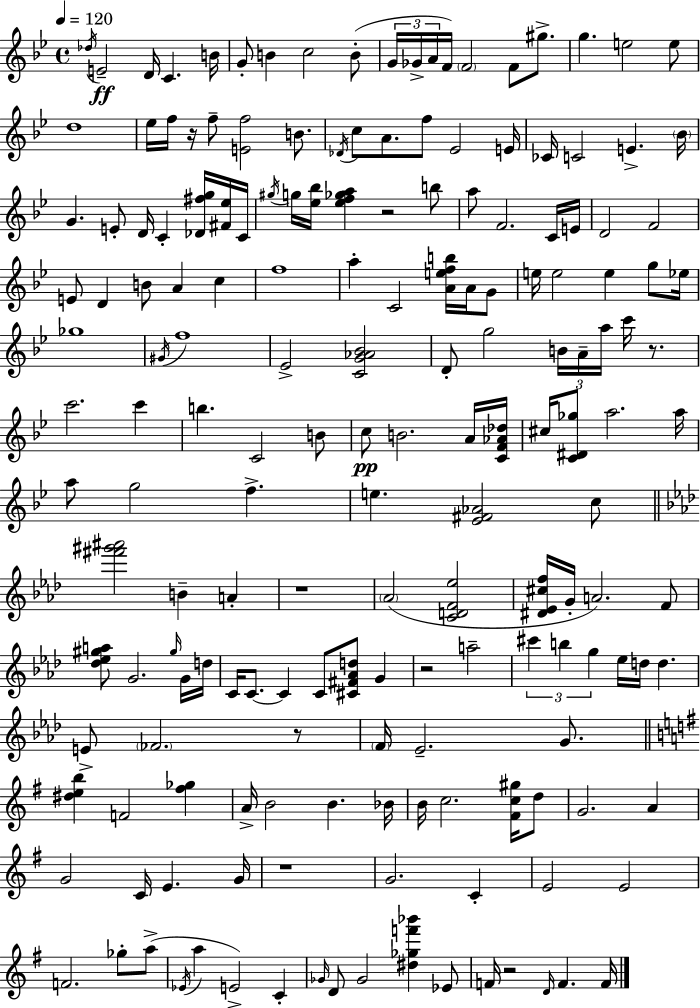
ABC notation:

X:1
T:
M:C
L:1/8
Q:1/4=120
K:Gm
{/_d/2} !ff!!tenuto!=E4 =D/2 C3 =B/2 | .G =B2 c4 (.=B | (3G/2 !accent!_G/2 A/2 F/2) F4 F !accent!^g3/2 | g3 =e4 =e |
d8 | e/2 f/2 z/2 !tenuto!f [=Ef]4 =B3/2 | {/_D/2} c A3/2 f E4 =E/2 | _C/2 =C4 !accent!=E3 B/2 |
G3 .=E D/2 .C2 [_D^fg]/2 [^F_e]/2 C/2 | {/^g/2} =g/2 [eb]/2 [ef_ga]2 z4 =b | a F6 C/2 =E/2 | D4 F4 |
=E D2 =B A2 c2 | f8 | .a2 C4 [A=ef=b]/2 A/2 G | =e/2 =e4 =e2 g _e/2 |
_g8 | {/^G/2} f8 | !accent!E4 [CG_AB]4 | .D g4 (3=B/2 !tenuto!A/2 a/2 c'/2 z3/2 |
c'6 c'2 | =b3 C4 =B | !pp!c =B6 A/2 [CF_A_d]/2 | ^c/2 [=C^D_g] a6 a/2 |
a g4 !accent!f3 | =e3 [_E^F_A]4 c ||
K:Ab
[^f'^g'^a']4 !tenuto!=B2 .=A2 | z8 | (A4 [C=DFe]4 | [^DE^cf]/2 .G/2 =A6) F |
[de^g=a] =G6 {^g/2} =G/2 =d/2 | C/2 C3/2- C2 C [^C^FA=d] G2 | z4 !tenuto!=a4 | (3^c'2 =b2 g2 e/2 =d/2 =d3 |
!accent!=E _F6 z | F/2 !tenuto!E6 G3/2 ||
K:G
[^deb]2 =F4 [^f_g]2 | !accent!A/2 B4 B3 _B/2 | B/2 c6 [Fc^g]/2 d | G6 A2 |
G4 C/2 E3 G/2 | z8 | G6 .C2 | E4 E4 |
=F6 ._g (!accent!a | {/_E/2} a2 !accent!=E4) .C2 | {_G/2} D _G4 [^d_g=f'_b']2 _E | =F/2 z4 {D/2} =F3 =F/2 |]